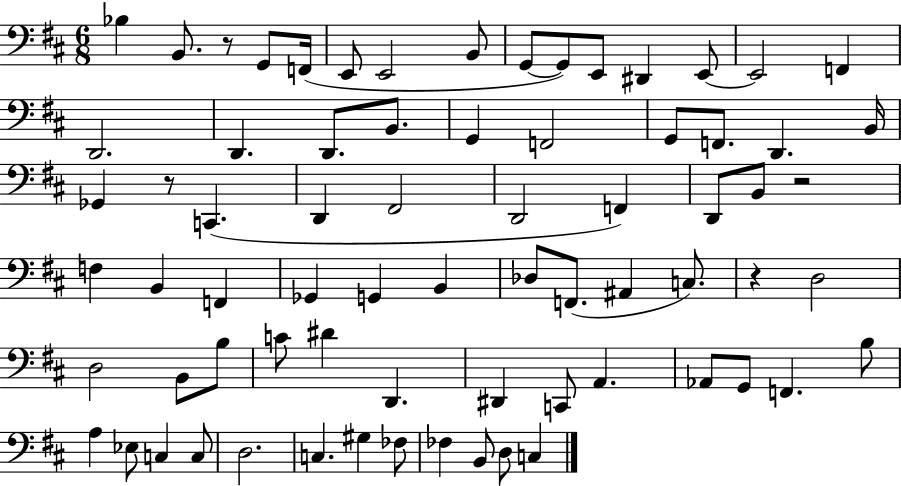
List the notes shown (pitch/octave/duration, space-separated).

Bb3/q B2/e. R/e G2/e F2/s E2/e E2/h B2/e G2/e G2/e E2/e D#2/q E2/e E2/h F2/q D2/h. D2/q. D2/e. B2/e. G2/q F2/h G2/e F2/e. D2/q. B2/s Gb2/q R/e C2/q. D2/q F#2/h D2/h F2/q D2/e B2/e R/h F3/q B2/q F2/q Gb2/q G2/q B2/q Db3/e F2/e. A#2/q C3/e. R/q D3/h D3/h B2/e B3/e C4/e D#4/q D2/q. D#2/q C2/e A2/q. Ab2/e G2/e F2/q. B3/e A3/q Eb3/e C3/q C3/e D3/h. C3/q. G#3/q Fb3/e Fb3/q B2/e D3/e C3/q